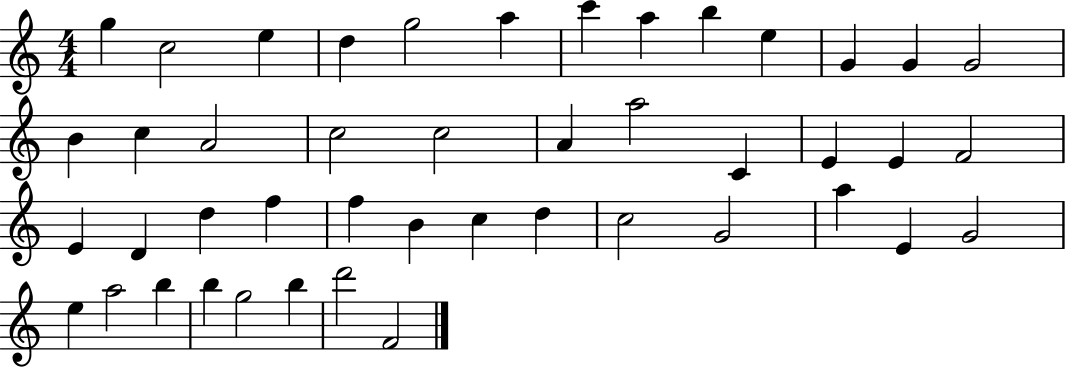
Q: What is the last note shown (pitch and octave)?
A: F4